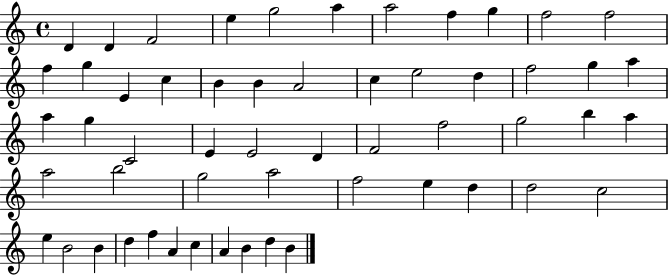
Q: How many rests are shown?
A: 0